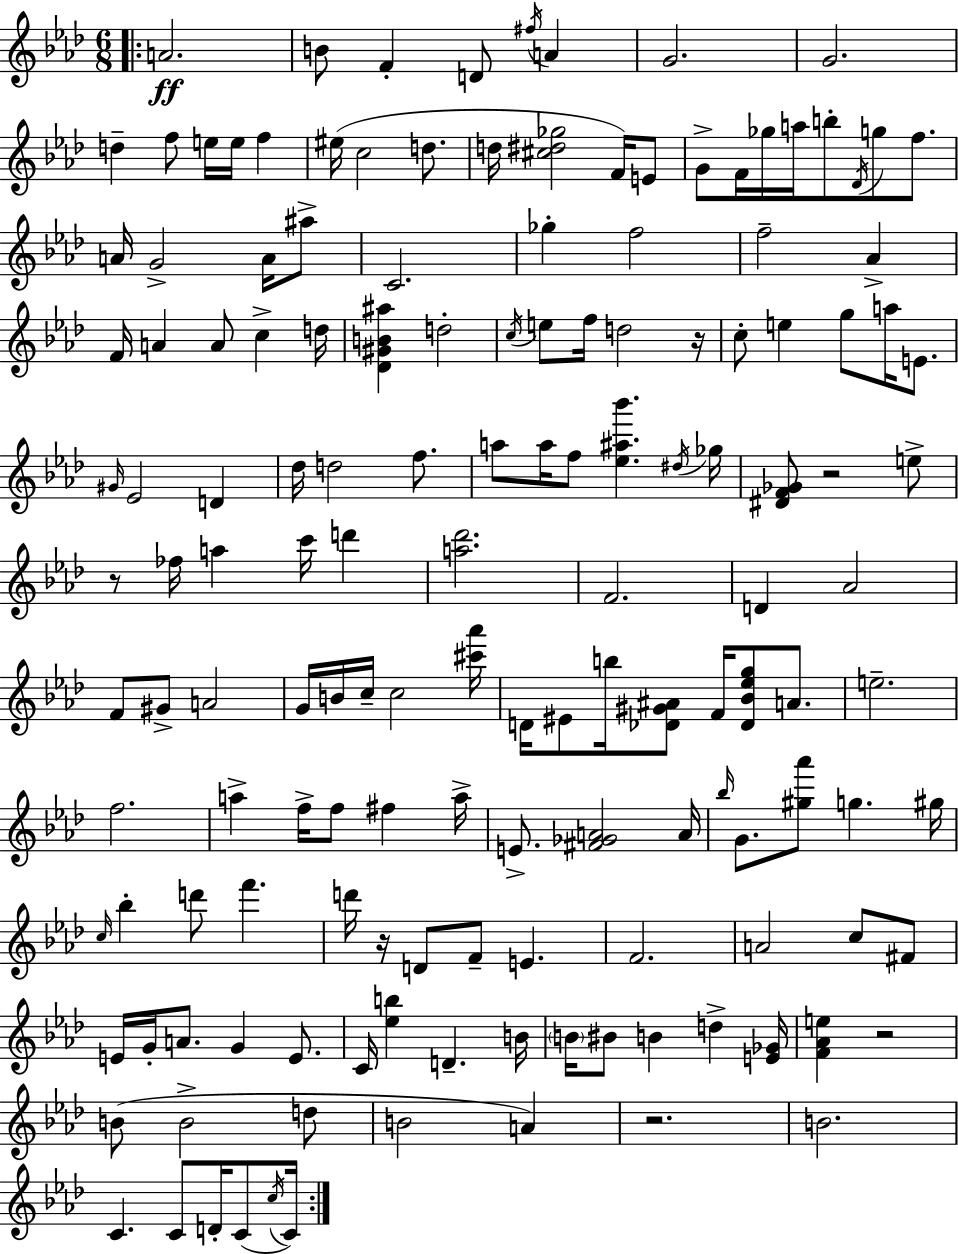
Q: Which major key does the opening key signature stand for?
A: Ab major